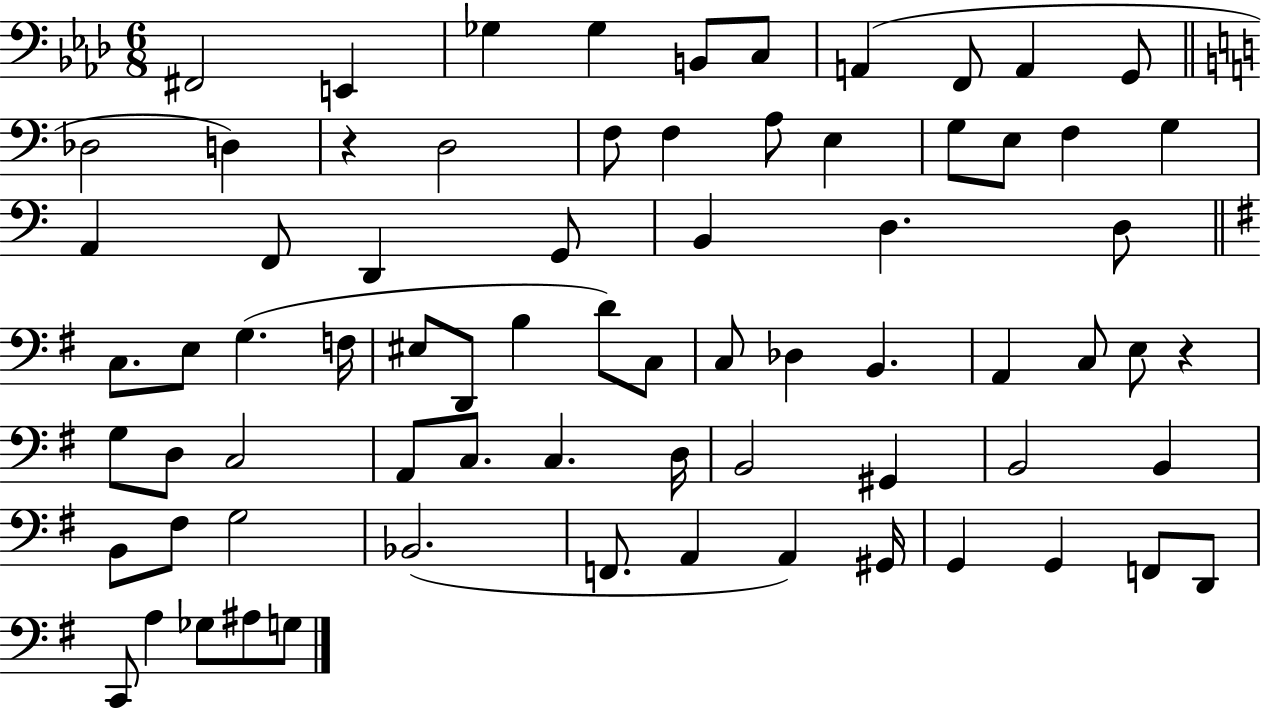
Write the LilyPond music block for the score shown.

{
  \clef bass
  \numericTimeSignature
  \time 6/8
  \key aes \major
  fis,2 e,4 | ges4 ges4 b,8 c8 | a,4( f,8 a,4 g,8 | \bar "||" \break \key c \major des2 d4) | r4 d2 | f8 f4 a8 e4 | g8 e8 f4 g4 | \break a,4 f,8 d,4 g,8 | b,4 d4. d8 | \bar "||" \break \key e \minor c8. e8 g4.( f16 | eis8 d,8 b4 d'8) c8 | c8 des4 b,4. | a,4 c8 e8 r4 | \break g8 d8 c2 | a,8 c8. c4. d16 | b,2 gis,4 | b,2 b,4 | \break b,8 fis8 g2 | bes,2.( | f,8. a,4 a,4) gis,16 | g,4 g,4 f,8 d,8 | \break c,8 a4 ges8 ais8 g8 | \bar "|."
}